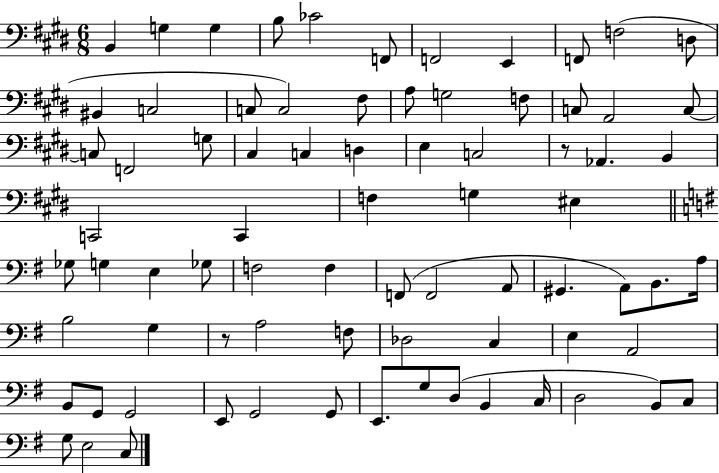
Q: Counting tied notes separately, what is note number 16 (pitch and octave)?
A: F#3